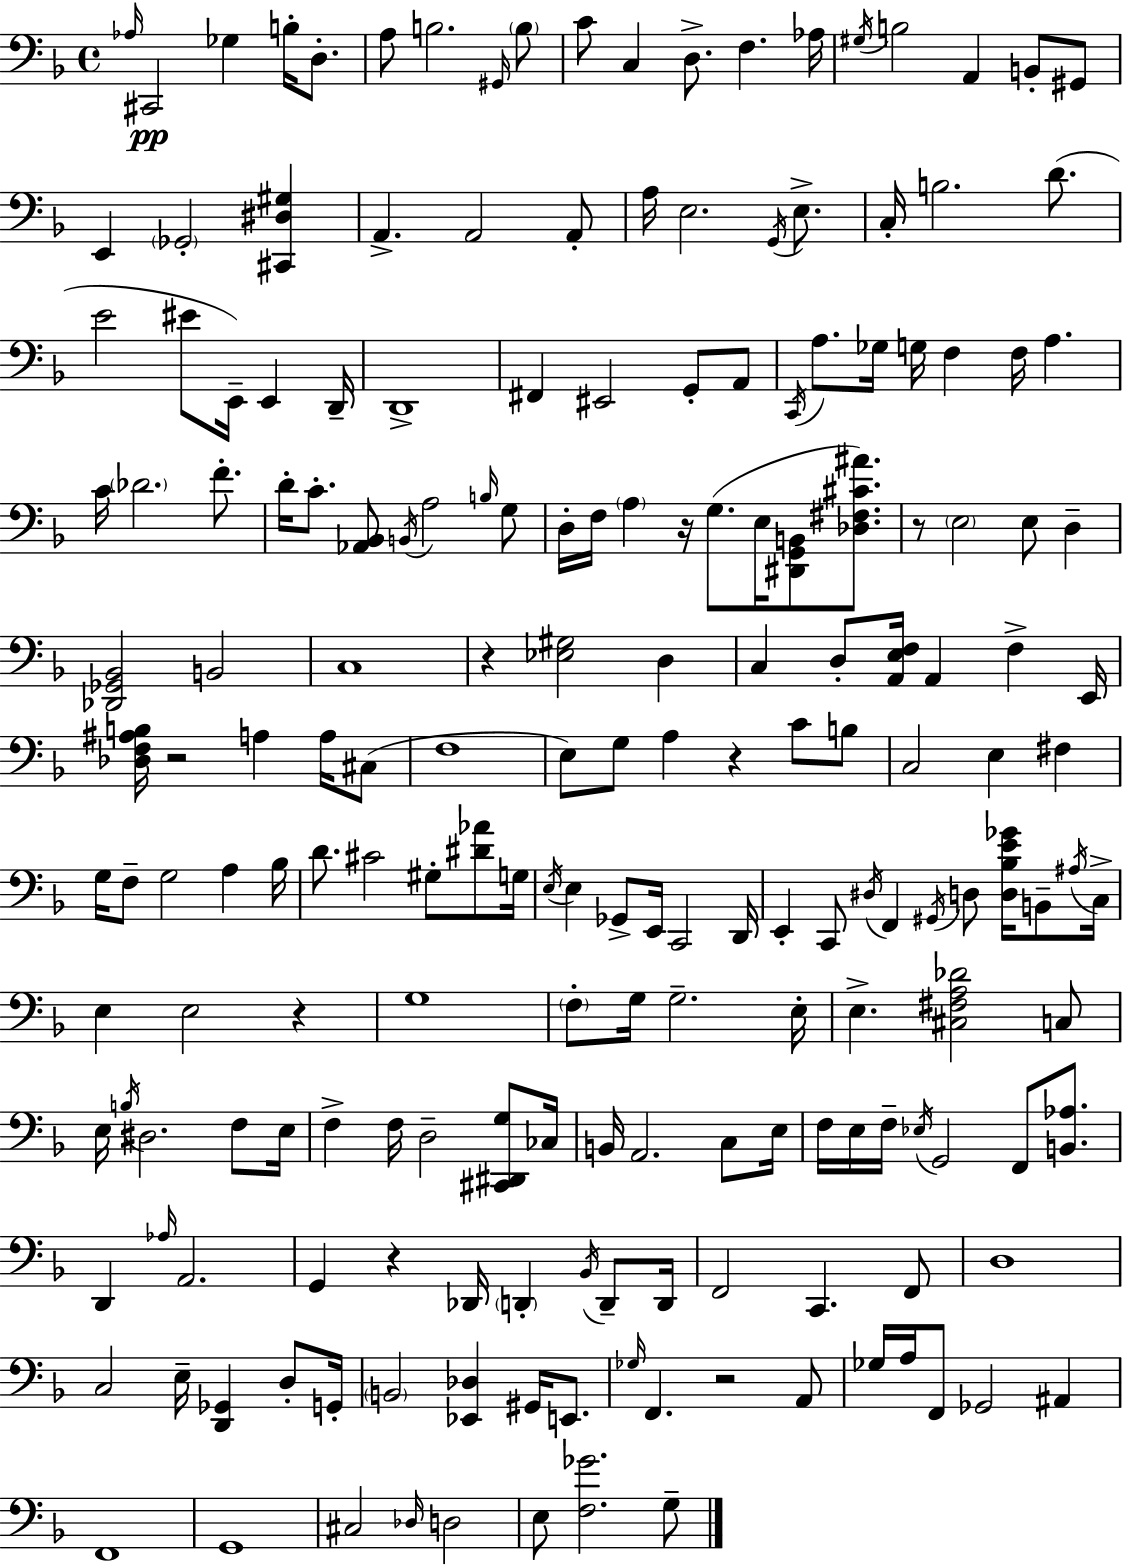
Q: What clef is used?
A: bass